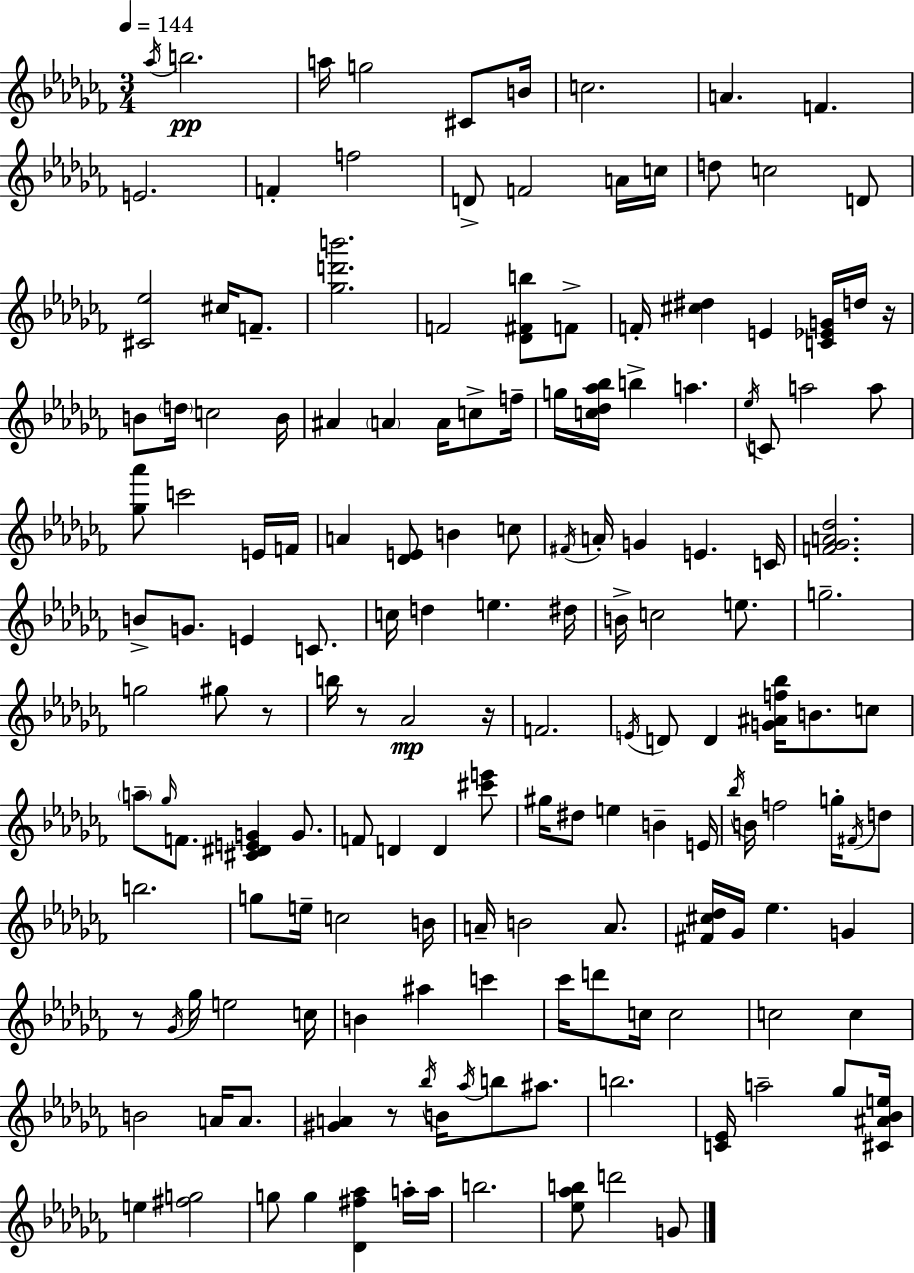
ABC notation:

X:1
T:
M:3/4
L:1/8
Q:1/4=144
K:Abm
{/a/2} !pp!=b6 | =a/2 =g4 ^C =B/2 | =c6 | =A3 =F3 |
=E6 | .=F2 =f4 | !accent!=D =F4 =A/2 =c/2 | =d =c4 =D |
[^Ce]4 ^c/2 !tenuto!=F3/2 | [g=d'=b']6 | =F4 [D^F=b] !accent!=F | .=F/2 [^c^d]2 =E2 [=C_E=G]/2 =d/2 z/2 |
=B =d/2 =c4 =B/2 | ^A2 =A2 =A/2 !accent!=c !tenuto!=f/2 | =g/2 [=cdab]/2 !accent!=b2 =a3 | {/e/2} =C =a4 =a |
[ga'] =c'4 =E/2 =F/2 | =A2 [D=E] =B2 =c | {/^F/2} .=A/2 =G2 =E3 =C/2 | [=FG=Ad]6 |
!accent!=B =G3/2 =E2 =C3/2 | =c/2 =d2 =e3 ^d/2 | !accent!=B/2 =c4 =e3/2 | !tenuto!=g6 |
=g4 ^g z | =b/2 z !mp!A4 z/2 | =F6 | {/=E/2} =D =D2 [=G^A=fb]/2 =B3/2 =c |
!tenuto!=a {g/2} =F3/2 [^C^D=E=G]2 =G3/2 | =F =D2 =D2 [^c'=e'] | ^g/2 ^d =e2 !tenuto!=B2 =E/2 | {/b/2} =B/2 =f4 .=g/2 {/^F/2} =d |
=b6 | =g !tenuto!=e/2 =c4 =B/2 | !tenuto!=A/2 =B4 =A3/2 | [^F^cd]/2 G/2 e3 =G2 |
z {/G/2} g/2 =e4 =c/2 | =B2 ^a2 =c'2 | c'/2 =d' =c/2 =c4 | =c4 =c2 |
=B4 =A/2 =A3/2 | [^G=A]2 z {/b/2} =B/2 {/_a/2} =b ^a3/2 | =b6 | [=CE]/2 !tenuto!=a4 g [^C^AB=e]/2 |
=e2 [^f=g]4 | =g =g2 [D^fa]2 .=a/2 =a/2 | =b6 | [ea=b] =d'4 =G |]